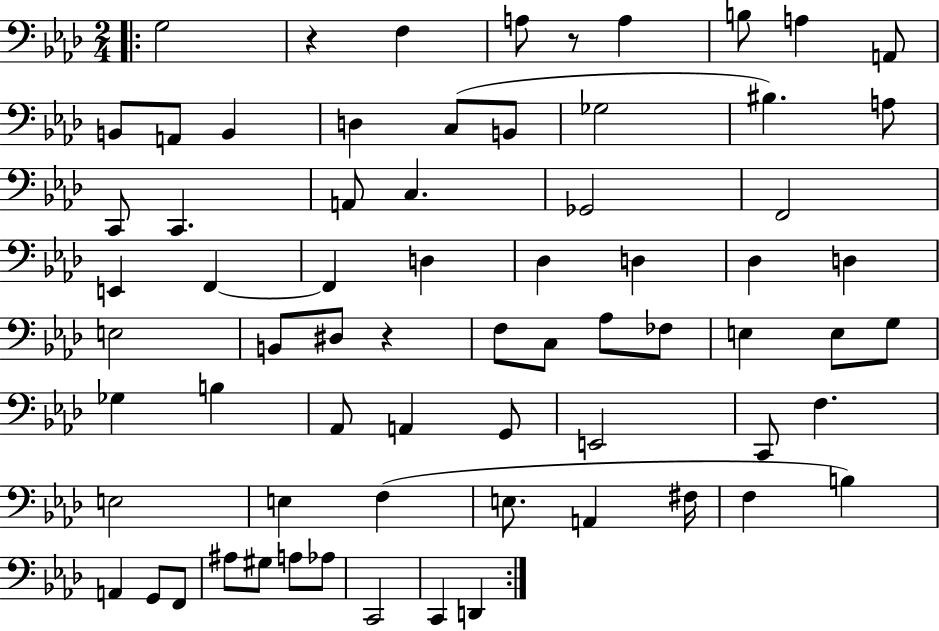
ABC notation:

X:1
T:
M:2/4
L:1/8
K:Ab clef=bass
|: G,4 | z2 F,2 | =A, z =A,2 | =B, =A,2 =A,, |
=B,, =A,, =B,,2 | =D,2 (C, =B,, | _G,4 | ^B,3) =A, |
C,, C,,3 | =A,, C,3 | _G,,4 | F,,4 |
=E,,2 F,,2- | F,,2 =D,2 | D,2 =D,2 | D,2 =D,2 |
=E,4 | =B,, ^D, z2 | F, C, A, _F, | =E,2 =E, G, |
_G,2 =B,2 | A,, =A,,2 G,, | =E,,4 | C,, F,3 |
=E,4 | =E,2 (F,2 | =E,3/2 =A,,2 ^F,/2 | F,2 =B,2) |
=A,,2 G,, F,, | ^A, ^G, =A, _A, | C,,4 | C,,2 =D,,2 :|